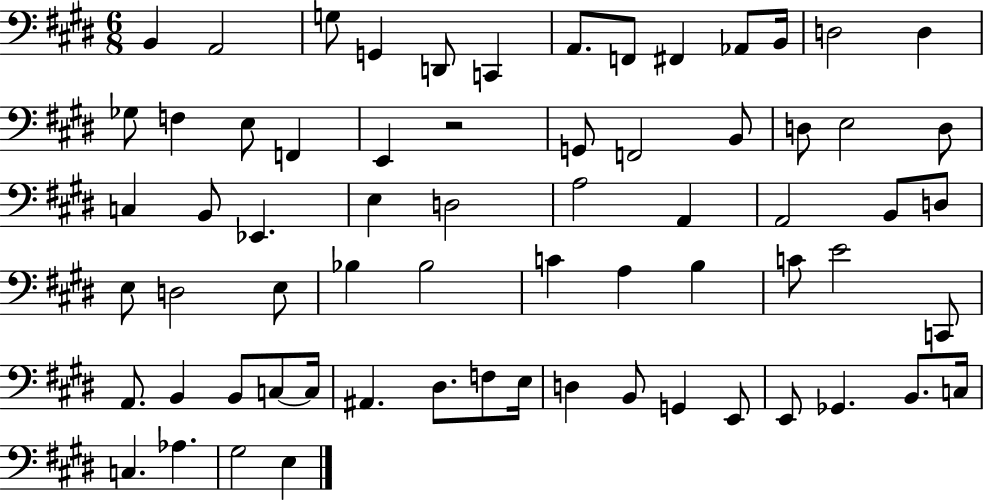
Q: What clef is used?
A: bass